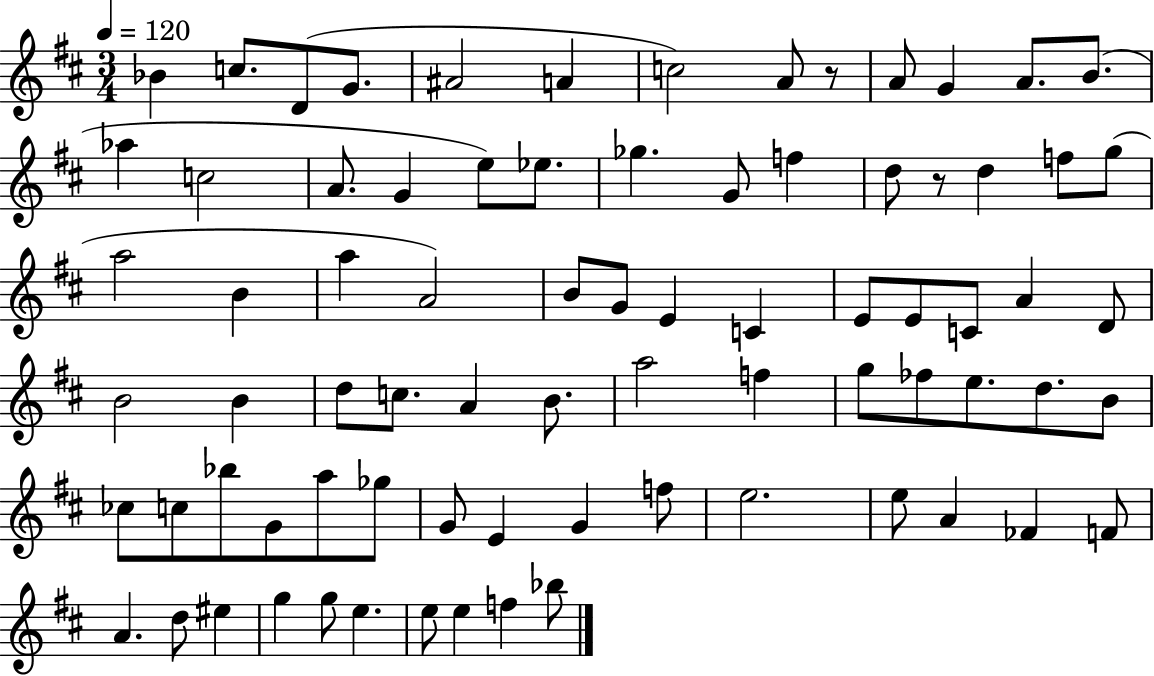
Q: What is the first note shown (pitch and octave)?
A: Bb4